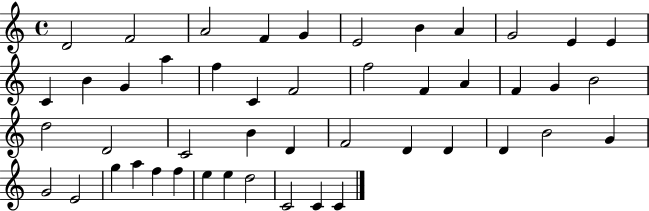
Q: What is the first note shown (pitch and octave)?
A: D4